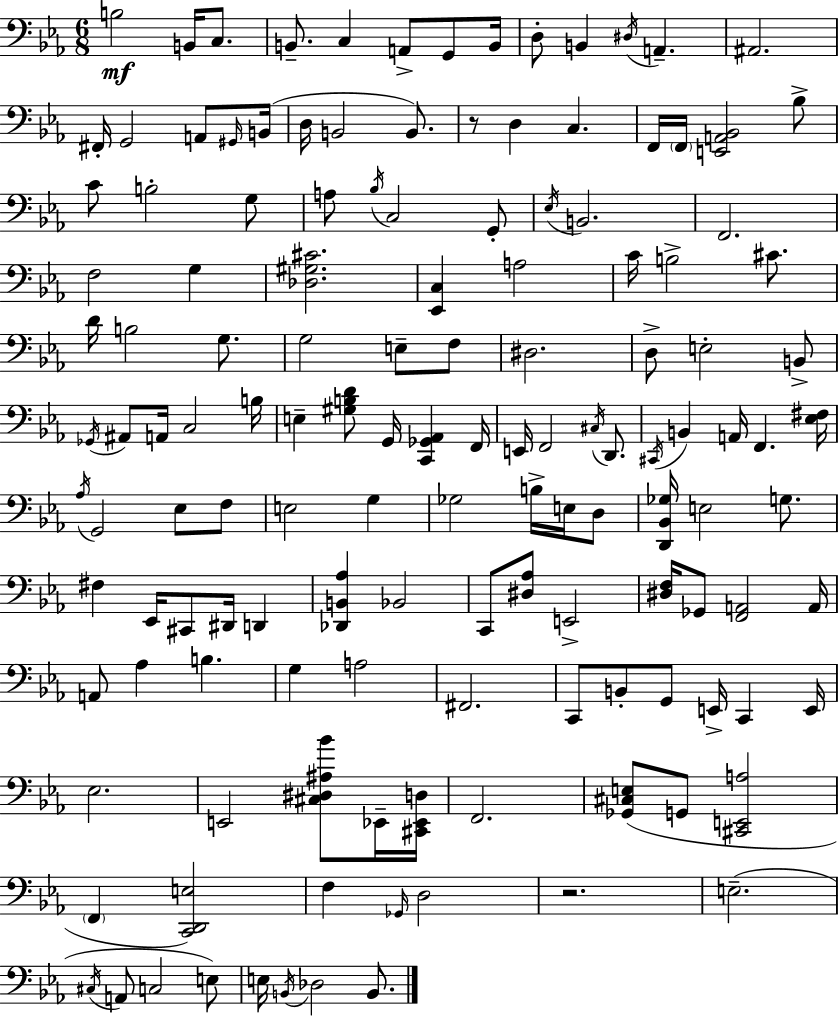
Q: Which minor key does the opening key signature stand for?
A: C minor